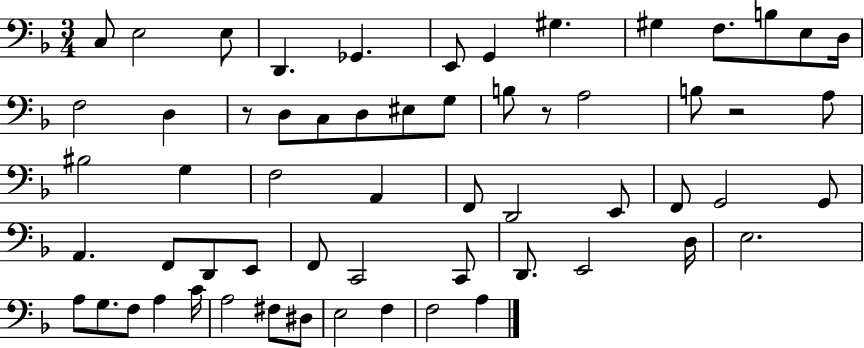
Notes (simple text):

C3/e E3/h E3/e D2/q. Gb2/q. E2/e G2/q G#3/q. G#3/q F3/e. B3/e E3/e D3/s F3/h D3/q R/e D3/e C3/e D3/e E#3/e G3/e B3/e R/e A3/h B3/e R/h A3/e B#3/h G3/q F3/h A2/q F2/e D2/h E2/e F2/e G2/h G2/e A2/q. F2/e D2/e E2/e F2/e C2/h C2/e D2/e. E2/h D3/s E3/h. A3/e G3/e. F3/e A3/q C4/s A3/h F#3/e D#3/e E3/h F3/q F3/h A3/q